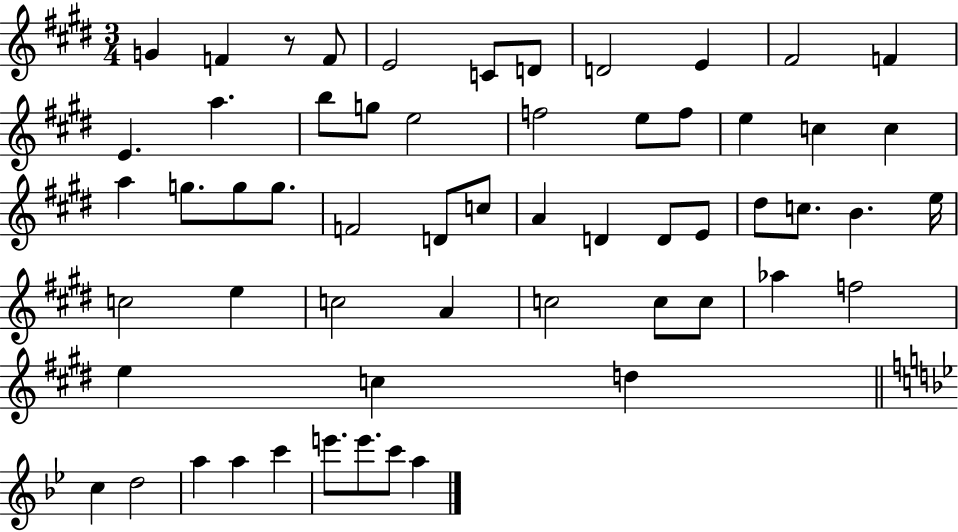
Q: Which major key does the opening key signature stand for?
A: E major